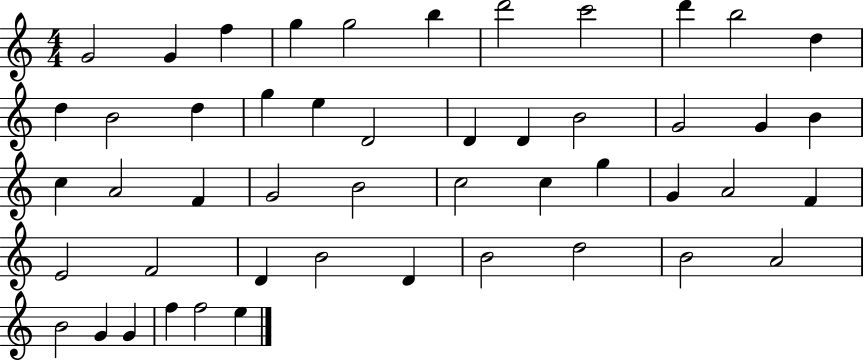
X:1
T:
M:4/4
L:1/8
K:C
G4 G2 f2 | g2 g4 b2 | d'4 c'4 | d'2 b4 d2 |
d2 B4 d2 | g2 e2 D4 | D2 D2 B4 | G4 G2 B2 |
c2 A4 F2 | G4 B4 | c4 c2 g2 | G2 A4 F2 |
E4 F4 | D2 B4 D2 | B4 d4 | B4 A4 |
B4 G2 G2 | f2 f4 e2 |]